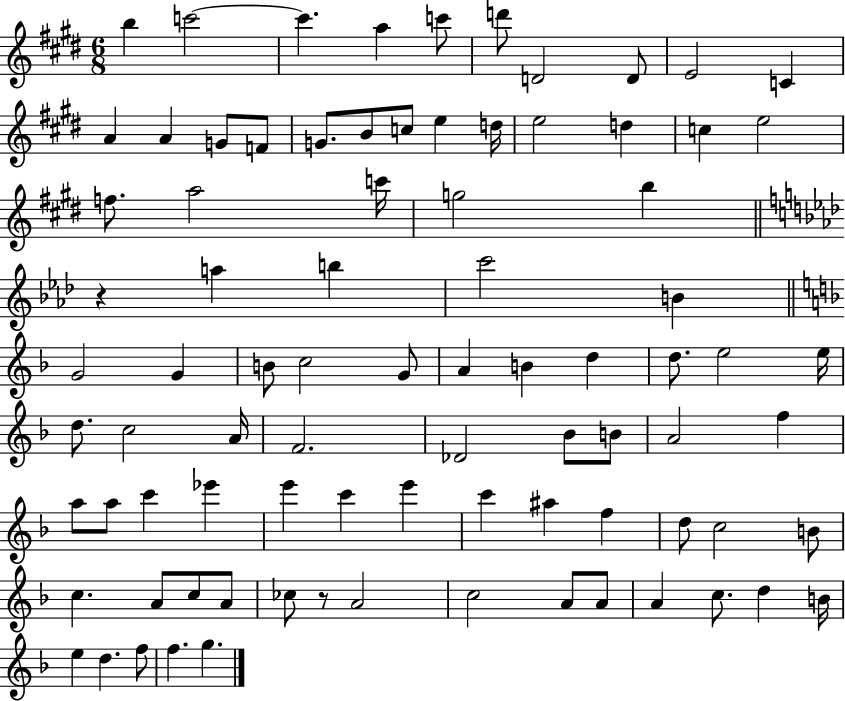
X:1
T:
M:6/8
L:1/8
K:E
b2 =c'4- | =c'3 a2 =c' | =d' =D4 =D | E4 =C2 |
A2 A2 =G =F | =G3/2 B =c e2 =d/2 | e4 =d2 | =c2 e4 |
=f3/2 a4 =c'/2 | =g4 b2 ||
K:Fm
z2 =a2 =b2 | c'4 =B2 ||
K:F
G4 G2 | =B c4 G | A2 =B2 d2 | d3/2 e4 e/2 |
d3/2 c4 A/2 | F6 | _D4 B =B | A4 f2 |
a a c'2 _e'2 | e'2 c'2 e'2 | c'2 ^a2 f2 | d c4 =B |
c3 A c A | _c z A4 | c4 A A | A2 c3/2 d2 =B/2 |
e2 d3 f | f3 g3 |]